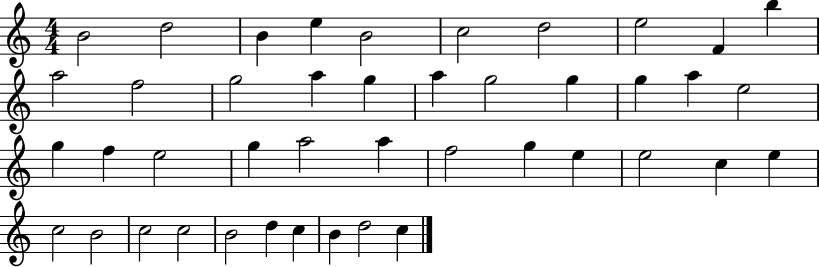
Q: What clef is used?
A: treble